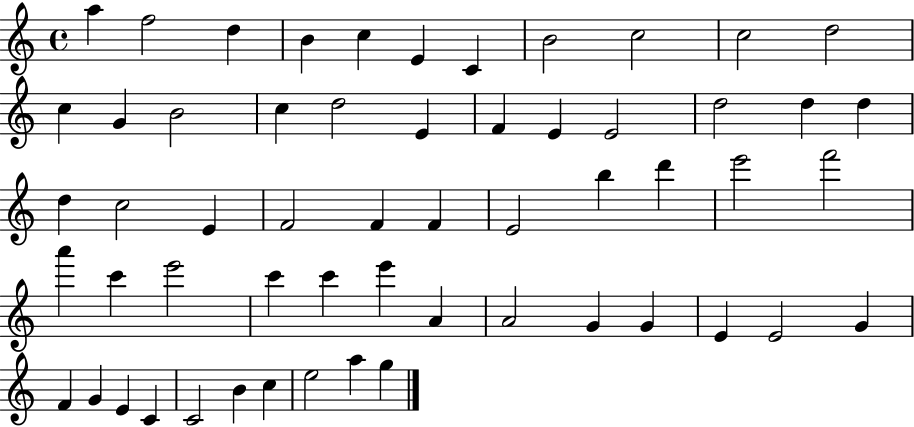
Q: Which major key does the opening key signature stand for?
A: C major